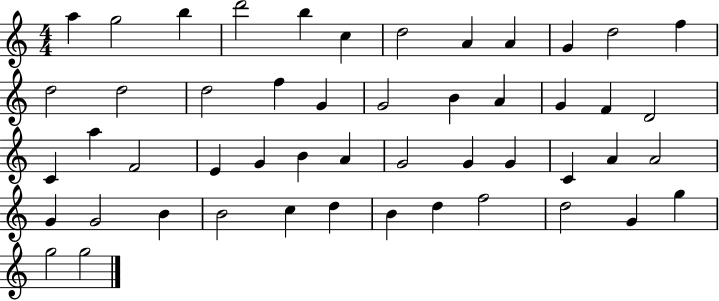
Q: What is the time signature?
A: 4/4